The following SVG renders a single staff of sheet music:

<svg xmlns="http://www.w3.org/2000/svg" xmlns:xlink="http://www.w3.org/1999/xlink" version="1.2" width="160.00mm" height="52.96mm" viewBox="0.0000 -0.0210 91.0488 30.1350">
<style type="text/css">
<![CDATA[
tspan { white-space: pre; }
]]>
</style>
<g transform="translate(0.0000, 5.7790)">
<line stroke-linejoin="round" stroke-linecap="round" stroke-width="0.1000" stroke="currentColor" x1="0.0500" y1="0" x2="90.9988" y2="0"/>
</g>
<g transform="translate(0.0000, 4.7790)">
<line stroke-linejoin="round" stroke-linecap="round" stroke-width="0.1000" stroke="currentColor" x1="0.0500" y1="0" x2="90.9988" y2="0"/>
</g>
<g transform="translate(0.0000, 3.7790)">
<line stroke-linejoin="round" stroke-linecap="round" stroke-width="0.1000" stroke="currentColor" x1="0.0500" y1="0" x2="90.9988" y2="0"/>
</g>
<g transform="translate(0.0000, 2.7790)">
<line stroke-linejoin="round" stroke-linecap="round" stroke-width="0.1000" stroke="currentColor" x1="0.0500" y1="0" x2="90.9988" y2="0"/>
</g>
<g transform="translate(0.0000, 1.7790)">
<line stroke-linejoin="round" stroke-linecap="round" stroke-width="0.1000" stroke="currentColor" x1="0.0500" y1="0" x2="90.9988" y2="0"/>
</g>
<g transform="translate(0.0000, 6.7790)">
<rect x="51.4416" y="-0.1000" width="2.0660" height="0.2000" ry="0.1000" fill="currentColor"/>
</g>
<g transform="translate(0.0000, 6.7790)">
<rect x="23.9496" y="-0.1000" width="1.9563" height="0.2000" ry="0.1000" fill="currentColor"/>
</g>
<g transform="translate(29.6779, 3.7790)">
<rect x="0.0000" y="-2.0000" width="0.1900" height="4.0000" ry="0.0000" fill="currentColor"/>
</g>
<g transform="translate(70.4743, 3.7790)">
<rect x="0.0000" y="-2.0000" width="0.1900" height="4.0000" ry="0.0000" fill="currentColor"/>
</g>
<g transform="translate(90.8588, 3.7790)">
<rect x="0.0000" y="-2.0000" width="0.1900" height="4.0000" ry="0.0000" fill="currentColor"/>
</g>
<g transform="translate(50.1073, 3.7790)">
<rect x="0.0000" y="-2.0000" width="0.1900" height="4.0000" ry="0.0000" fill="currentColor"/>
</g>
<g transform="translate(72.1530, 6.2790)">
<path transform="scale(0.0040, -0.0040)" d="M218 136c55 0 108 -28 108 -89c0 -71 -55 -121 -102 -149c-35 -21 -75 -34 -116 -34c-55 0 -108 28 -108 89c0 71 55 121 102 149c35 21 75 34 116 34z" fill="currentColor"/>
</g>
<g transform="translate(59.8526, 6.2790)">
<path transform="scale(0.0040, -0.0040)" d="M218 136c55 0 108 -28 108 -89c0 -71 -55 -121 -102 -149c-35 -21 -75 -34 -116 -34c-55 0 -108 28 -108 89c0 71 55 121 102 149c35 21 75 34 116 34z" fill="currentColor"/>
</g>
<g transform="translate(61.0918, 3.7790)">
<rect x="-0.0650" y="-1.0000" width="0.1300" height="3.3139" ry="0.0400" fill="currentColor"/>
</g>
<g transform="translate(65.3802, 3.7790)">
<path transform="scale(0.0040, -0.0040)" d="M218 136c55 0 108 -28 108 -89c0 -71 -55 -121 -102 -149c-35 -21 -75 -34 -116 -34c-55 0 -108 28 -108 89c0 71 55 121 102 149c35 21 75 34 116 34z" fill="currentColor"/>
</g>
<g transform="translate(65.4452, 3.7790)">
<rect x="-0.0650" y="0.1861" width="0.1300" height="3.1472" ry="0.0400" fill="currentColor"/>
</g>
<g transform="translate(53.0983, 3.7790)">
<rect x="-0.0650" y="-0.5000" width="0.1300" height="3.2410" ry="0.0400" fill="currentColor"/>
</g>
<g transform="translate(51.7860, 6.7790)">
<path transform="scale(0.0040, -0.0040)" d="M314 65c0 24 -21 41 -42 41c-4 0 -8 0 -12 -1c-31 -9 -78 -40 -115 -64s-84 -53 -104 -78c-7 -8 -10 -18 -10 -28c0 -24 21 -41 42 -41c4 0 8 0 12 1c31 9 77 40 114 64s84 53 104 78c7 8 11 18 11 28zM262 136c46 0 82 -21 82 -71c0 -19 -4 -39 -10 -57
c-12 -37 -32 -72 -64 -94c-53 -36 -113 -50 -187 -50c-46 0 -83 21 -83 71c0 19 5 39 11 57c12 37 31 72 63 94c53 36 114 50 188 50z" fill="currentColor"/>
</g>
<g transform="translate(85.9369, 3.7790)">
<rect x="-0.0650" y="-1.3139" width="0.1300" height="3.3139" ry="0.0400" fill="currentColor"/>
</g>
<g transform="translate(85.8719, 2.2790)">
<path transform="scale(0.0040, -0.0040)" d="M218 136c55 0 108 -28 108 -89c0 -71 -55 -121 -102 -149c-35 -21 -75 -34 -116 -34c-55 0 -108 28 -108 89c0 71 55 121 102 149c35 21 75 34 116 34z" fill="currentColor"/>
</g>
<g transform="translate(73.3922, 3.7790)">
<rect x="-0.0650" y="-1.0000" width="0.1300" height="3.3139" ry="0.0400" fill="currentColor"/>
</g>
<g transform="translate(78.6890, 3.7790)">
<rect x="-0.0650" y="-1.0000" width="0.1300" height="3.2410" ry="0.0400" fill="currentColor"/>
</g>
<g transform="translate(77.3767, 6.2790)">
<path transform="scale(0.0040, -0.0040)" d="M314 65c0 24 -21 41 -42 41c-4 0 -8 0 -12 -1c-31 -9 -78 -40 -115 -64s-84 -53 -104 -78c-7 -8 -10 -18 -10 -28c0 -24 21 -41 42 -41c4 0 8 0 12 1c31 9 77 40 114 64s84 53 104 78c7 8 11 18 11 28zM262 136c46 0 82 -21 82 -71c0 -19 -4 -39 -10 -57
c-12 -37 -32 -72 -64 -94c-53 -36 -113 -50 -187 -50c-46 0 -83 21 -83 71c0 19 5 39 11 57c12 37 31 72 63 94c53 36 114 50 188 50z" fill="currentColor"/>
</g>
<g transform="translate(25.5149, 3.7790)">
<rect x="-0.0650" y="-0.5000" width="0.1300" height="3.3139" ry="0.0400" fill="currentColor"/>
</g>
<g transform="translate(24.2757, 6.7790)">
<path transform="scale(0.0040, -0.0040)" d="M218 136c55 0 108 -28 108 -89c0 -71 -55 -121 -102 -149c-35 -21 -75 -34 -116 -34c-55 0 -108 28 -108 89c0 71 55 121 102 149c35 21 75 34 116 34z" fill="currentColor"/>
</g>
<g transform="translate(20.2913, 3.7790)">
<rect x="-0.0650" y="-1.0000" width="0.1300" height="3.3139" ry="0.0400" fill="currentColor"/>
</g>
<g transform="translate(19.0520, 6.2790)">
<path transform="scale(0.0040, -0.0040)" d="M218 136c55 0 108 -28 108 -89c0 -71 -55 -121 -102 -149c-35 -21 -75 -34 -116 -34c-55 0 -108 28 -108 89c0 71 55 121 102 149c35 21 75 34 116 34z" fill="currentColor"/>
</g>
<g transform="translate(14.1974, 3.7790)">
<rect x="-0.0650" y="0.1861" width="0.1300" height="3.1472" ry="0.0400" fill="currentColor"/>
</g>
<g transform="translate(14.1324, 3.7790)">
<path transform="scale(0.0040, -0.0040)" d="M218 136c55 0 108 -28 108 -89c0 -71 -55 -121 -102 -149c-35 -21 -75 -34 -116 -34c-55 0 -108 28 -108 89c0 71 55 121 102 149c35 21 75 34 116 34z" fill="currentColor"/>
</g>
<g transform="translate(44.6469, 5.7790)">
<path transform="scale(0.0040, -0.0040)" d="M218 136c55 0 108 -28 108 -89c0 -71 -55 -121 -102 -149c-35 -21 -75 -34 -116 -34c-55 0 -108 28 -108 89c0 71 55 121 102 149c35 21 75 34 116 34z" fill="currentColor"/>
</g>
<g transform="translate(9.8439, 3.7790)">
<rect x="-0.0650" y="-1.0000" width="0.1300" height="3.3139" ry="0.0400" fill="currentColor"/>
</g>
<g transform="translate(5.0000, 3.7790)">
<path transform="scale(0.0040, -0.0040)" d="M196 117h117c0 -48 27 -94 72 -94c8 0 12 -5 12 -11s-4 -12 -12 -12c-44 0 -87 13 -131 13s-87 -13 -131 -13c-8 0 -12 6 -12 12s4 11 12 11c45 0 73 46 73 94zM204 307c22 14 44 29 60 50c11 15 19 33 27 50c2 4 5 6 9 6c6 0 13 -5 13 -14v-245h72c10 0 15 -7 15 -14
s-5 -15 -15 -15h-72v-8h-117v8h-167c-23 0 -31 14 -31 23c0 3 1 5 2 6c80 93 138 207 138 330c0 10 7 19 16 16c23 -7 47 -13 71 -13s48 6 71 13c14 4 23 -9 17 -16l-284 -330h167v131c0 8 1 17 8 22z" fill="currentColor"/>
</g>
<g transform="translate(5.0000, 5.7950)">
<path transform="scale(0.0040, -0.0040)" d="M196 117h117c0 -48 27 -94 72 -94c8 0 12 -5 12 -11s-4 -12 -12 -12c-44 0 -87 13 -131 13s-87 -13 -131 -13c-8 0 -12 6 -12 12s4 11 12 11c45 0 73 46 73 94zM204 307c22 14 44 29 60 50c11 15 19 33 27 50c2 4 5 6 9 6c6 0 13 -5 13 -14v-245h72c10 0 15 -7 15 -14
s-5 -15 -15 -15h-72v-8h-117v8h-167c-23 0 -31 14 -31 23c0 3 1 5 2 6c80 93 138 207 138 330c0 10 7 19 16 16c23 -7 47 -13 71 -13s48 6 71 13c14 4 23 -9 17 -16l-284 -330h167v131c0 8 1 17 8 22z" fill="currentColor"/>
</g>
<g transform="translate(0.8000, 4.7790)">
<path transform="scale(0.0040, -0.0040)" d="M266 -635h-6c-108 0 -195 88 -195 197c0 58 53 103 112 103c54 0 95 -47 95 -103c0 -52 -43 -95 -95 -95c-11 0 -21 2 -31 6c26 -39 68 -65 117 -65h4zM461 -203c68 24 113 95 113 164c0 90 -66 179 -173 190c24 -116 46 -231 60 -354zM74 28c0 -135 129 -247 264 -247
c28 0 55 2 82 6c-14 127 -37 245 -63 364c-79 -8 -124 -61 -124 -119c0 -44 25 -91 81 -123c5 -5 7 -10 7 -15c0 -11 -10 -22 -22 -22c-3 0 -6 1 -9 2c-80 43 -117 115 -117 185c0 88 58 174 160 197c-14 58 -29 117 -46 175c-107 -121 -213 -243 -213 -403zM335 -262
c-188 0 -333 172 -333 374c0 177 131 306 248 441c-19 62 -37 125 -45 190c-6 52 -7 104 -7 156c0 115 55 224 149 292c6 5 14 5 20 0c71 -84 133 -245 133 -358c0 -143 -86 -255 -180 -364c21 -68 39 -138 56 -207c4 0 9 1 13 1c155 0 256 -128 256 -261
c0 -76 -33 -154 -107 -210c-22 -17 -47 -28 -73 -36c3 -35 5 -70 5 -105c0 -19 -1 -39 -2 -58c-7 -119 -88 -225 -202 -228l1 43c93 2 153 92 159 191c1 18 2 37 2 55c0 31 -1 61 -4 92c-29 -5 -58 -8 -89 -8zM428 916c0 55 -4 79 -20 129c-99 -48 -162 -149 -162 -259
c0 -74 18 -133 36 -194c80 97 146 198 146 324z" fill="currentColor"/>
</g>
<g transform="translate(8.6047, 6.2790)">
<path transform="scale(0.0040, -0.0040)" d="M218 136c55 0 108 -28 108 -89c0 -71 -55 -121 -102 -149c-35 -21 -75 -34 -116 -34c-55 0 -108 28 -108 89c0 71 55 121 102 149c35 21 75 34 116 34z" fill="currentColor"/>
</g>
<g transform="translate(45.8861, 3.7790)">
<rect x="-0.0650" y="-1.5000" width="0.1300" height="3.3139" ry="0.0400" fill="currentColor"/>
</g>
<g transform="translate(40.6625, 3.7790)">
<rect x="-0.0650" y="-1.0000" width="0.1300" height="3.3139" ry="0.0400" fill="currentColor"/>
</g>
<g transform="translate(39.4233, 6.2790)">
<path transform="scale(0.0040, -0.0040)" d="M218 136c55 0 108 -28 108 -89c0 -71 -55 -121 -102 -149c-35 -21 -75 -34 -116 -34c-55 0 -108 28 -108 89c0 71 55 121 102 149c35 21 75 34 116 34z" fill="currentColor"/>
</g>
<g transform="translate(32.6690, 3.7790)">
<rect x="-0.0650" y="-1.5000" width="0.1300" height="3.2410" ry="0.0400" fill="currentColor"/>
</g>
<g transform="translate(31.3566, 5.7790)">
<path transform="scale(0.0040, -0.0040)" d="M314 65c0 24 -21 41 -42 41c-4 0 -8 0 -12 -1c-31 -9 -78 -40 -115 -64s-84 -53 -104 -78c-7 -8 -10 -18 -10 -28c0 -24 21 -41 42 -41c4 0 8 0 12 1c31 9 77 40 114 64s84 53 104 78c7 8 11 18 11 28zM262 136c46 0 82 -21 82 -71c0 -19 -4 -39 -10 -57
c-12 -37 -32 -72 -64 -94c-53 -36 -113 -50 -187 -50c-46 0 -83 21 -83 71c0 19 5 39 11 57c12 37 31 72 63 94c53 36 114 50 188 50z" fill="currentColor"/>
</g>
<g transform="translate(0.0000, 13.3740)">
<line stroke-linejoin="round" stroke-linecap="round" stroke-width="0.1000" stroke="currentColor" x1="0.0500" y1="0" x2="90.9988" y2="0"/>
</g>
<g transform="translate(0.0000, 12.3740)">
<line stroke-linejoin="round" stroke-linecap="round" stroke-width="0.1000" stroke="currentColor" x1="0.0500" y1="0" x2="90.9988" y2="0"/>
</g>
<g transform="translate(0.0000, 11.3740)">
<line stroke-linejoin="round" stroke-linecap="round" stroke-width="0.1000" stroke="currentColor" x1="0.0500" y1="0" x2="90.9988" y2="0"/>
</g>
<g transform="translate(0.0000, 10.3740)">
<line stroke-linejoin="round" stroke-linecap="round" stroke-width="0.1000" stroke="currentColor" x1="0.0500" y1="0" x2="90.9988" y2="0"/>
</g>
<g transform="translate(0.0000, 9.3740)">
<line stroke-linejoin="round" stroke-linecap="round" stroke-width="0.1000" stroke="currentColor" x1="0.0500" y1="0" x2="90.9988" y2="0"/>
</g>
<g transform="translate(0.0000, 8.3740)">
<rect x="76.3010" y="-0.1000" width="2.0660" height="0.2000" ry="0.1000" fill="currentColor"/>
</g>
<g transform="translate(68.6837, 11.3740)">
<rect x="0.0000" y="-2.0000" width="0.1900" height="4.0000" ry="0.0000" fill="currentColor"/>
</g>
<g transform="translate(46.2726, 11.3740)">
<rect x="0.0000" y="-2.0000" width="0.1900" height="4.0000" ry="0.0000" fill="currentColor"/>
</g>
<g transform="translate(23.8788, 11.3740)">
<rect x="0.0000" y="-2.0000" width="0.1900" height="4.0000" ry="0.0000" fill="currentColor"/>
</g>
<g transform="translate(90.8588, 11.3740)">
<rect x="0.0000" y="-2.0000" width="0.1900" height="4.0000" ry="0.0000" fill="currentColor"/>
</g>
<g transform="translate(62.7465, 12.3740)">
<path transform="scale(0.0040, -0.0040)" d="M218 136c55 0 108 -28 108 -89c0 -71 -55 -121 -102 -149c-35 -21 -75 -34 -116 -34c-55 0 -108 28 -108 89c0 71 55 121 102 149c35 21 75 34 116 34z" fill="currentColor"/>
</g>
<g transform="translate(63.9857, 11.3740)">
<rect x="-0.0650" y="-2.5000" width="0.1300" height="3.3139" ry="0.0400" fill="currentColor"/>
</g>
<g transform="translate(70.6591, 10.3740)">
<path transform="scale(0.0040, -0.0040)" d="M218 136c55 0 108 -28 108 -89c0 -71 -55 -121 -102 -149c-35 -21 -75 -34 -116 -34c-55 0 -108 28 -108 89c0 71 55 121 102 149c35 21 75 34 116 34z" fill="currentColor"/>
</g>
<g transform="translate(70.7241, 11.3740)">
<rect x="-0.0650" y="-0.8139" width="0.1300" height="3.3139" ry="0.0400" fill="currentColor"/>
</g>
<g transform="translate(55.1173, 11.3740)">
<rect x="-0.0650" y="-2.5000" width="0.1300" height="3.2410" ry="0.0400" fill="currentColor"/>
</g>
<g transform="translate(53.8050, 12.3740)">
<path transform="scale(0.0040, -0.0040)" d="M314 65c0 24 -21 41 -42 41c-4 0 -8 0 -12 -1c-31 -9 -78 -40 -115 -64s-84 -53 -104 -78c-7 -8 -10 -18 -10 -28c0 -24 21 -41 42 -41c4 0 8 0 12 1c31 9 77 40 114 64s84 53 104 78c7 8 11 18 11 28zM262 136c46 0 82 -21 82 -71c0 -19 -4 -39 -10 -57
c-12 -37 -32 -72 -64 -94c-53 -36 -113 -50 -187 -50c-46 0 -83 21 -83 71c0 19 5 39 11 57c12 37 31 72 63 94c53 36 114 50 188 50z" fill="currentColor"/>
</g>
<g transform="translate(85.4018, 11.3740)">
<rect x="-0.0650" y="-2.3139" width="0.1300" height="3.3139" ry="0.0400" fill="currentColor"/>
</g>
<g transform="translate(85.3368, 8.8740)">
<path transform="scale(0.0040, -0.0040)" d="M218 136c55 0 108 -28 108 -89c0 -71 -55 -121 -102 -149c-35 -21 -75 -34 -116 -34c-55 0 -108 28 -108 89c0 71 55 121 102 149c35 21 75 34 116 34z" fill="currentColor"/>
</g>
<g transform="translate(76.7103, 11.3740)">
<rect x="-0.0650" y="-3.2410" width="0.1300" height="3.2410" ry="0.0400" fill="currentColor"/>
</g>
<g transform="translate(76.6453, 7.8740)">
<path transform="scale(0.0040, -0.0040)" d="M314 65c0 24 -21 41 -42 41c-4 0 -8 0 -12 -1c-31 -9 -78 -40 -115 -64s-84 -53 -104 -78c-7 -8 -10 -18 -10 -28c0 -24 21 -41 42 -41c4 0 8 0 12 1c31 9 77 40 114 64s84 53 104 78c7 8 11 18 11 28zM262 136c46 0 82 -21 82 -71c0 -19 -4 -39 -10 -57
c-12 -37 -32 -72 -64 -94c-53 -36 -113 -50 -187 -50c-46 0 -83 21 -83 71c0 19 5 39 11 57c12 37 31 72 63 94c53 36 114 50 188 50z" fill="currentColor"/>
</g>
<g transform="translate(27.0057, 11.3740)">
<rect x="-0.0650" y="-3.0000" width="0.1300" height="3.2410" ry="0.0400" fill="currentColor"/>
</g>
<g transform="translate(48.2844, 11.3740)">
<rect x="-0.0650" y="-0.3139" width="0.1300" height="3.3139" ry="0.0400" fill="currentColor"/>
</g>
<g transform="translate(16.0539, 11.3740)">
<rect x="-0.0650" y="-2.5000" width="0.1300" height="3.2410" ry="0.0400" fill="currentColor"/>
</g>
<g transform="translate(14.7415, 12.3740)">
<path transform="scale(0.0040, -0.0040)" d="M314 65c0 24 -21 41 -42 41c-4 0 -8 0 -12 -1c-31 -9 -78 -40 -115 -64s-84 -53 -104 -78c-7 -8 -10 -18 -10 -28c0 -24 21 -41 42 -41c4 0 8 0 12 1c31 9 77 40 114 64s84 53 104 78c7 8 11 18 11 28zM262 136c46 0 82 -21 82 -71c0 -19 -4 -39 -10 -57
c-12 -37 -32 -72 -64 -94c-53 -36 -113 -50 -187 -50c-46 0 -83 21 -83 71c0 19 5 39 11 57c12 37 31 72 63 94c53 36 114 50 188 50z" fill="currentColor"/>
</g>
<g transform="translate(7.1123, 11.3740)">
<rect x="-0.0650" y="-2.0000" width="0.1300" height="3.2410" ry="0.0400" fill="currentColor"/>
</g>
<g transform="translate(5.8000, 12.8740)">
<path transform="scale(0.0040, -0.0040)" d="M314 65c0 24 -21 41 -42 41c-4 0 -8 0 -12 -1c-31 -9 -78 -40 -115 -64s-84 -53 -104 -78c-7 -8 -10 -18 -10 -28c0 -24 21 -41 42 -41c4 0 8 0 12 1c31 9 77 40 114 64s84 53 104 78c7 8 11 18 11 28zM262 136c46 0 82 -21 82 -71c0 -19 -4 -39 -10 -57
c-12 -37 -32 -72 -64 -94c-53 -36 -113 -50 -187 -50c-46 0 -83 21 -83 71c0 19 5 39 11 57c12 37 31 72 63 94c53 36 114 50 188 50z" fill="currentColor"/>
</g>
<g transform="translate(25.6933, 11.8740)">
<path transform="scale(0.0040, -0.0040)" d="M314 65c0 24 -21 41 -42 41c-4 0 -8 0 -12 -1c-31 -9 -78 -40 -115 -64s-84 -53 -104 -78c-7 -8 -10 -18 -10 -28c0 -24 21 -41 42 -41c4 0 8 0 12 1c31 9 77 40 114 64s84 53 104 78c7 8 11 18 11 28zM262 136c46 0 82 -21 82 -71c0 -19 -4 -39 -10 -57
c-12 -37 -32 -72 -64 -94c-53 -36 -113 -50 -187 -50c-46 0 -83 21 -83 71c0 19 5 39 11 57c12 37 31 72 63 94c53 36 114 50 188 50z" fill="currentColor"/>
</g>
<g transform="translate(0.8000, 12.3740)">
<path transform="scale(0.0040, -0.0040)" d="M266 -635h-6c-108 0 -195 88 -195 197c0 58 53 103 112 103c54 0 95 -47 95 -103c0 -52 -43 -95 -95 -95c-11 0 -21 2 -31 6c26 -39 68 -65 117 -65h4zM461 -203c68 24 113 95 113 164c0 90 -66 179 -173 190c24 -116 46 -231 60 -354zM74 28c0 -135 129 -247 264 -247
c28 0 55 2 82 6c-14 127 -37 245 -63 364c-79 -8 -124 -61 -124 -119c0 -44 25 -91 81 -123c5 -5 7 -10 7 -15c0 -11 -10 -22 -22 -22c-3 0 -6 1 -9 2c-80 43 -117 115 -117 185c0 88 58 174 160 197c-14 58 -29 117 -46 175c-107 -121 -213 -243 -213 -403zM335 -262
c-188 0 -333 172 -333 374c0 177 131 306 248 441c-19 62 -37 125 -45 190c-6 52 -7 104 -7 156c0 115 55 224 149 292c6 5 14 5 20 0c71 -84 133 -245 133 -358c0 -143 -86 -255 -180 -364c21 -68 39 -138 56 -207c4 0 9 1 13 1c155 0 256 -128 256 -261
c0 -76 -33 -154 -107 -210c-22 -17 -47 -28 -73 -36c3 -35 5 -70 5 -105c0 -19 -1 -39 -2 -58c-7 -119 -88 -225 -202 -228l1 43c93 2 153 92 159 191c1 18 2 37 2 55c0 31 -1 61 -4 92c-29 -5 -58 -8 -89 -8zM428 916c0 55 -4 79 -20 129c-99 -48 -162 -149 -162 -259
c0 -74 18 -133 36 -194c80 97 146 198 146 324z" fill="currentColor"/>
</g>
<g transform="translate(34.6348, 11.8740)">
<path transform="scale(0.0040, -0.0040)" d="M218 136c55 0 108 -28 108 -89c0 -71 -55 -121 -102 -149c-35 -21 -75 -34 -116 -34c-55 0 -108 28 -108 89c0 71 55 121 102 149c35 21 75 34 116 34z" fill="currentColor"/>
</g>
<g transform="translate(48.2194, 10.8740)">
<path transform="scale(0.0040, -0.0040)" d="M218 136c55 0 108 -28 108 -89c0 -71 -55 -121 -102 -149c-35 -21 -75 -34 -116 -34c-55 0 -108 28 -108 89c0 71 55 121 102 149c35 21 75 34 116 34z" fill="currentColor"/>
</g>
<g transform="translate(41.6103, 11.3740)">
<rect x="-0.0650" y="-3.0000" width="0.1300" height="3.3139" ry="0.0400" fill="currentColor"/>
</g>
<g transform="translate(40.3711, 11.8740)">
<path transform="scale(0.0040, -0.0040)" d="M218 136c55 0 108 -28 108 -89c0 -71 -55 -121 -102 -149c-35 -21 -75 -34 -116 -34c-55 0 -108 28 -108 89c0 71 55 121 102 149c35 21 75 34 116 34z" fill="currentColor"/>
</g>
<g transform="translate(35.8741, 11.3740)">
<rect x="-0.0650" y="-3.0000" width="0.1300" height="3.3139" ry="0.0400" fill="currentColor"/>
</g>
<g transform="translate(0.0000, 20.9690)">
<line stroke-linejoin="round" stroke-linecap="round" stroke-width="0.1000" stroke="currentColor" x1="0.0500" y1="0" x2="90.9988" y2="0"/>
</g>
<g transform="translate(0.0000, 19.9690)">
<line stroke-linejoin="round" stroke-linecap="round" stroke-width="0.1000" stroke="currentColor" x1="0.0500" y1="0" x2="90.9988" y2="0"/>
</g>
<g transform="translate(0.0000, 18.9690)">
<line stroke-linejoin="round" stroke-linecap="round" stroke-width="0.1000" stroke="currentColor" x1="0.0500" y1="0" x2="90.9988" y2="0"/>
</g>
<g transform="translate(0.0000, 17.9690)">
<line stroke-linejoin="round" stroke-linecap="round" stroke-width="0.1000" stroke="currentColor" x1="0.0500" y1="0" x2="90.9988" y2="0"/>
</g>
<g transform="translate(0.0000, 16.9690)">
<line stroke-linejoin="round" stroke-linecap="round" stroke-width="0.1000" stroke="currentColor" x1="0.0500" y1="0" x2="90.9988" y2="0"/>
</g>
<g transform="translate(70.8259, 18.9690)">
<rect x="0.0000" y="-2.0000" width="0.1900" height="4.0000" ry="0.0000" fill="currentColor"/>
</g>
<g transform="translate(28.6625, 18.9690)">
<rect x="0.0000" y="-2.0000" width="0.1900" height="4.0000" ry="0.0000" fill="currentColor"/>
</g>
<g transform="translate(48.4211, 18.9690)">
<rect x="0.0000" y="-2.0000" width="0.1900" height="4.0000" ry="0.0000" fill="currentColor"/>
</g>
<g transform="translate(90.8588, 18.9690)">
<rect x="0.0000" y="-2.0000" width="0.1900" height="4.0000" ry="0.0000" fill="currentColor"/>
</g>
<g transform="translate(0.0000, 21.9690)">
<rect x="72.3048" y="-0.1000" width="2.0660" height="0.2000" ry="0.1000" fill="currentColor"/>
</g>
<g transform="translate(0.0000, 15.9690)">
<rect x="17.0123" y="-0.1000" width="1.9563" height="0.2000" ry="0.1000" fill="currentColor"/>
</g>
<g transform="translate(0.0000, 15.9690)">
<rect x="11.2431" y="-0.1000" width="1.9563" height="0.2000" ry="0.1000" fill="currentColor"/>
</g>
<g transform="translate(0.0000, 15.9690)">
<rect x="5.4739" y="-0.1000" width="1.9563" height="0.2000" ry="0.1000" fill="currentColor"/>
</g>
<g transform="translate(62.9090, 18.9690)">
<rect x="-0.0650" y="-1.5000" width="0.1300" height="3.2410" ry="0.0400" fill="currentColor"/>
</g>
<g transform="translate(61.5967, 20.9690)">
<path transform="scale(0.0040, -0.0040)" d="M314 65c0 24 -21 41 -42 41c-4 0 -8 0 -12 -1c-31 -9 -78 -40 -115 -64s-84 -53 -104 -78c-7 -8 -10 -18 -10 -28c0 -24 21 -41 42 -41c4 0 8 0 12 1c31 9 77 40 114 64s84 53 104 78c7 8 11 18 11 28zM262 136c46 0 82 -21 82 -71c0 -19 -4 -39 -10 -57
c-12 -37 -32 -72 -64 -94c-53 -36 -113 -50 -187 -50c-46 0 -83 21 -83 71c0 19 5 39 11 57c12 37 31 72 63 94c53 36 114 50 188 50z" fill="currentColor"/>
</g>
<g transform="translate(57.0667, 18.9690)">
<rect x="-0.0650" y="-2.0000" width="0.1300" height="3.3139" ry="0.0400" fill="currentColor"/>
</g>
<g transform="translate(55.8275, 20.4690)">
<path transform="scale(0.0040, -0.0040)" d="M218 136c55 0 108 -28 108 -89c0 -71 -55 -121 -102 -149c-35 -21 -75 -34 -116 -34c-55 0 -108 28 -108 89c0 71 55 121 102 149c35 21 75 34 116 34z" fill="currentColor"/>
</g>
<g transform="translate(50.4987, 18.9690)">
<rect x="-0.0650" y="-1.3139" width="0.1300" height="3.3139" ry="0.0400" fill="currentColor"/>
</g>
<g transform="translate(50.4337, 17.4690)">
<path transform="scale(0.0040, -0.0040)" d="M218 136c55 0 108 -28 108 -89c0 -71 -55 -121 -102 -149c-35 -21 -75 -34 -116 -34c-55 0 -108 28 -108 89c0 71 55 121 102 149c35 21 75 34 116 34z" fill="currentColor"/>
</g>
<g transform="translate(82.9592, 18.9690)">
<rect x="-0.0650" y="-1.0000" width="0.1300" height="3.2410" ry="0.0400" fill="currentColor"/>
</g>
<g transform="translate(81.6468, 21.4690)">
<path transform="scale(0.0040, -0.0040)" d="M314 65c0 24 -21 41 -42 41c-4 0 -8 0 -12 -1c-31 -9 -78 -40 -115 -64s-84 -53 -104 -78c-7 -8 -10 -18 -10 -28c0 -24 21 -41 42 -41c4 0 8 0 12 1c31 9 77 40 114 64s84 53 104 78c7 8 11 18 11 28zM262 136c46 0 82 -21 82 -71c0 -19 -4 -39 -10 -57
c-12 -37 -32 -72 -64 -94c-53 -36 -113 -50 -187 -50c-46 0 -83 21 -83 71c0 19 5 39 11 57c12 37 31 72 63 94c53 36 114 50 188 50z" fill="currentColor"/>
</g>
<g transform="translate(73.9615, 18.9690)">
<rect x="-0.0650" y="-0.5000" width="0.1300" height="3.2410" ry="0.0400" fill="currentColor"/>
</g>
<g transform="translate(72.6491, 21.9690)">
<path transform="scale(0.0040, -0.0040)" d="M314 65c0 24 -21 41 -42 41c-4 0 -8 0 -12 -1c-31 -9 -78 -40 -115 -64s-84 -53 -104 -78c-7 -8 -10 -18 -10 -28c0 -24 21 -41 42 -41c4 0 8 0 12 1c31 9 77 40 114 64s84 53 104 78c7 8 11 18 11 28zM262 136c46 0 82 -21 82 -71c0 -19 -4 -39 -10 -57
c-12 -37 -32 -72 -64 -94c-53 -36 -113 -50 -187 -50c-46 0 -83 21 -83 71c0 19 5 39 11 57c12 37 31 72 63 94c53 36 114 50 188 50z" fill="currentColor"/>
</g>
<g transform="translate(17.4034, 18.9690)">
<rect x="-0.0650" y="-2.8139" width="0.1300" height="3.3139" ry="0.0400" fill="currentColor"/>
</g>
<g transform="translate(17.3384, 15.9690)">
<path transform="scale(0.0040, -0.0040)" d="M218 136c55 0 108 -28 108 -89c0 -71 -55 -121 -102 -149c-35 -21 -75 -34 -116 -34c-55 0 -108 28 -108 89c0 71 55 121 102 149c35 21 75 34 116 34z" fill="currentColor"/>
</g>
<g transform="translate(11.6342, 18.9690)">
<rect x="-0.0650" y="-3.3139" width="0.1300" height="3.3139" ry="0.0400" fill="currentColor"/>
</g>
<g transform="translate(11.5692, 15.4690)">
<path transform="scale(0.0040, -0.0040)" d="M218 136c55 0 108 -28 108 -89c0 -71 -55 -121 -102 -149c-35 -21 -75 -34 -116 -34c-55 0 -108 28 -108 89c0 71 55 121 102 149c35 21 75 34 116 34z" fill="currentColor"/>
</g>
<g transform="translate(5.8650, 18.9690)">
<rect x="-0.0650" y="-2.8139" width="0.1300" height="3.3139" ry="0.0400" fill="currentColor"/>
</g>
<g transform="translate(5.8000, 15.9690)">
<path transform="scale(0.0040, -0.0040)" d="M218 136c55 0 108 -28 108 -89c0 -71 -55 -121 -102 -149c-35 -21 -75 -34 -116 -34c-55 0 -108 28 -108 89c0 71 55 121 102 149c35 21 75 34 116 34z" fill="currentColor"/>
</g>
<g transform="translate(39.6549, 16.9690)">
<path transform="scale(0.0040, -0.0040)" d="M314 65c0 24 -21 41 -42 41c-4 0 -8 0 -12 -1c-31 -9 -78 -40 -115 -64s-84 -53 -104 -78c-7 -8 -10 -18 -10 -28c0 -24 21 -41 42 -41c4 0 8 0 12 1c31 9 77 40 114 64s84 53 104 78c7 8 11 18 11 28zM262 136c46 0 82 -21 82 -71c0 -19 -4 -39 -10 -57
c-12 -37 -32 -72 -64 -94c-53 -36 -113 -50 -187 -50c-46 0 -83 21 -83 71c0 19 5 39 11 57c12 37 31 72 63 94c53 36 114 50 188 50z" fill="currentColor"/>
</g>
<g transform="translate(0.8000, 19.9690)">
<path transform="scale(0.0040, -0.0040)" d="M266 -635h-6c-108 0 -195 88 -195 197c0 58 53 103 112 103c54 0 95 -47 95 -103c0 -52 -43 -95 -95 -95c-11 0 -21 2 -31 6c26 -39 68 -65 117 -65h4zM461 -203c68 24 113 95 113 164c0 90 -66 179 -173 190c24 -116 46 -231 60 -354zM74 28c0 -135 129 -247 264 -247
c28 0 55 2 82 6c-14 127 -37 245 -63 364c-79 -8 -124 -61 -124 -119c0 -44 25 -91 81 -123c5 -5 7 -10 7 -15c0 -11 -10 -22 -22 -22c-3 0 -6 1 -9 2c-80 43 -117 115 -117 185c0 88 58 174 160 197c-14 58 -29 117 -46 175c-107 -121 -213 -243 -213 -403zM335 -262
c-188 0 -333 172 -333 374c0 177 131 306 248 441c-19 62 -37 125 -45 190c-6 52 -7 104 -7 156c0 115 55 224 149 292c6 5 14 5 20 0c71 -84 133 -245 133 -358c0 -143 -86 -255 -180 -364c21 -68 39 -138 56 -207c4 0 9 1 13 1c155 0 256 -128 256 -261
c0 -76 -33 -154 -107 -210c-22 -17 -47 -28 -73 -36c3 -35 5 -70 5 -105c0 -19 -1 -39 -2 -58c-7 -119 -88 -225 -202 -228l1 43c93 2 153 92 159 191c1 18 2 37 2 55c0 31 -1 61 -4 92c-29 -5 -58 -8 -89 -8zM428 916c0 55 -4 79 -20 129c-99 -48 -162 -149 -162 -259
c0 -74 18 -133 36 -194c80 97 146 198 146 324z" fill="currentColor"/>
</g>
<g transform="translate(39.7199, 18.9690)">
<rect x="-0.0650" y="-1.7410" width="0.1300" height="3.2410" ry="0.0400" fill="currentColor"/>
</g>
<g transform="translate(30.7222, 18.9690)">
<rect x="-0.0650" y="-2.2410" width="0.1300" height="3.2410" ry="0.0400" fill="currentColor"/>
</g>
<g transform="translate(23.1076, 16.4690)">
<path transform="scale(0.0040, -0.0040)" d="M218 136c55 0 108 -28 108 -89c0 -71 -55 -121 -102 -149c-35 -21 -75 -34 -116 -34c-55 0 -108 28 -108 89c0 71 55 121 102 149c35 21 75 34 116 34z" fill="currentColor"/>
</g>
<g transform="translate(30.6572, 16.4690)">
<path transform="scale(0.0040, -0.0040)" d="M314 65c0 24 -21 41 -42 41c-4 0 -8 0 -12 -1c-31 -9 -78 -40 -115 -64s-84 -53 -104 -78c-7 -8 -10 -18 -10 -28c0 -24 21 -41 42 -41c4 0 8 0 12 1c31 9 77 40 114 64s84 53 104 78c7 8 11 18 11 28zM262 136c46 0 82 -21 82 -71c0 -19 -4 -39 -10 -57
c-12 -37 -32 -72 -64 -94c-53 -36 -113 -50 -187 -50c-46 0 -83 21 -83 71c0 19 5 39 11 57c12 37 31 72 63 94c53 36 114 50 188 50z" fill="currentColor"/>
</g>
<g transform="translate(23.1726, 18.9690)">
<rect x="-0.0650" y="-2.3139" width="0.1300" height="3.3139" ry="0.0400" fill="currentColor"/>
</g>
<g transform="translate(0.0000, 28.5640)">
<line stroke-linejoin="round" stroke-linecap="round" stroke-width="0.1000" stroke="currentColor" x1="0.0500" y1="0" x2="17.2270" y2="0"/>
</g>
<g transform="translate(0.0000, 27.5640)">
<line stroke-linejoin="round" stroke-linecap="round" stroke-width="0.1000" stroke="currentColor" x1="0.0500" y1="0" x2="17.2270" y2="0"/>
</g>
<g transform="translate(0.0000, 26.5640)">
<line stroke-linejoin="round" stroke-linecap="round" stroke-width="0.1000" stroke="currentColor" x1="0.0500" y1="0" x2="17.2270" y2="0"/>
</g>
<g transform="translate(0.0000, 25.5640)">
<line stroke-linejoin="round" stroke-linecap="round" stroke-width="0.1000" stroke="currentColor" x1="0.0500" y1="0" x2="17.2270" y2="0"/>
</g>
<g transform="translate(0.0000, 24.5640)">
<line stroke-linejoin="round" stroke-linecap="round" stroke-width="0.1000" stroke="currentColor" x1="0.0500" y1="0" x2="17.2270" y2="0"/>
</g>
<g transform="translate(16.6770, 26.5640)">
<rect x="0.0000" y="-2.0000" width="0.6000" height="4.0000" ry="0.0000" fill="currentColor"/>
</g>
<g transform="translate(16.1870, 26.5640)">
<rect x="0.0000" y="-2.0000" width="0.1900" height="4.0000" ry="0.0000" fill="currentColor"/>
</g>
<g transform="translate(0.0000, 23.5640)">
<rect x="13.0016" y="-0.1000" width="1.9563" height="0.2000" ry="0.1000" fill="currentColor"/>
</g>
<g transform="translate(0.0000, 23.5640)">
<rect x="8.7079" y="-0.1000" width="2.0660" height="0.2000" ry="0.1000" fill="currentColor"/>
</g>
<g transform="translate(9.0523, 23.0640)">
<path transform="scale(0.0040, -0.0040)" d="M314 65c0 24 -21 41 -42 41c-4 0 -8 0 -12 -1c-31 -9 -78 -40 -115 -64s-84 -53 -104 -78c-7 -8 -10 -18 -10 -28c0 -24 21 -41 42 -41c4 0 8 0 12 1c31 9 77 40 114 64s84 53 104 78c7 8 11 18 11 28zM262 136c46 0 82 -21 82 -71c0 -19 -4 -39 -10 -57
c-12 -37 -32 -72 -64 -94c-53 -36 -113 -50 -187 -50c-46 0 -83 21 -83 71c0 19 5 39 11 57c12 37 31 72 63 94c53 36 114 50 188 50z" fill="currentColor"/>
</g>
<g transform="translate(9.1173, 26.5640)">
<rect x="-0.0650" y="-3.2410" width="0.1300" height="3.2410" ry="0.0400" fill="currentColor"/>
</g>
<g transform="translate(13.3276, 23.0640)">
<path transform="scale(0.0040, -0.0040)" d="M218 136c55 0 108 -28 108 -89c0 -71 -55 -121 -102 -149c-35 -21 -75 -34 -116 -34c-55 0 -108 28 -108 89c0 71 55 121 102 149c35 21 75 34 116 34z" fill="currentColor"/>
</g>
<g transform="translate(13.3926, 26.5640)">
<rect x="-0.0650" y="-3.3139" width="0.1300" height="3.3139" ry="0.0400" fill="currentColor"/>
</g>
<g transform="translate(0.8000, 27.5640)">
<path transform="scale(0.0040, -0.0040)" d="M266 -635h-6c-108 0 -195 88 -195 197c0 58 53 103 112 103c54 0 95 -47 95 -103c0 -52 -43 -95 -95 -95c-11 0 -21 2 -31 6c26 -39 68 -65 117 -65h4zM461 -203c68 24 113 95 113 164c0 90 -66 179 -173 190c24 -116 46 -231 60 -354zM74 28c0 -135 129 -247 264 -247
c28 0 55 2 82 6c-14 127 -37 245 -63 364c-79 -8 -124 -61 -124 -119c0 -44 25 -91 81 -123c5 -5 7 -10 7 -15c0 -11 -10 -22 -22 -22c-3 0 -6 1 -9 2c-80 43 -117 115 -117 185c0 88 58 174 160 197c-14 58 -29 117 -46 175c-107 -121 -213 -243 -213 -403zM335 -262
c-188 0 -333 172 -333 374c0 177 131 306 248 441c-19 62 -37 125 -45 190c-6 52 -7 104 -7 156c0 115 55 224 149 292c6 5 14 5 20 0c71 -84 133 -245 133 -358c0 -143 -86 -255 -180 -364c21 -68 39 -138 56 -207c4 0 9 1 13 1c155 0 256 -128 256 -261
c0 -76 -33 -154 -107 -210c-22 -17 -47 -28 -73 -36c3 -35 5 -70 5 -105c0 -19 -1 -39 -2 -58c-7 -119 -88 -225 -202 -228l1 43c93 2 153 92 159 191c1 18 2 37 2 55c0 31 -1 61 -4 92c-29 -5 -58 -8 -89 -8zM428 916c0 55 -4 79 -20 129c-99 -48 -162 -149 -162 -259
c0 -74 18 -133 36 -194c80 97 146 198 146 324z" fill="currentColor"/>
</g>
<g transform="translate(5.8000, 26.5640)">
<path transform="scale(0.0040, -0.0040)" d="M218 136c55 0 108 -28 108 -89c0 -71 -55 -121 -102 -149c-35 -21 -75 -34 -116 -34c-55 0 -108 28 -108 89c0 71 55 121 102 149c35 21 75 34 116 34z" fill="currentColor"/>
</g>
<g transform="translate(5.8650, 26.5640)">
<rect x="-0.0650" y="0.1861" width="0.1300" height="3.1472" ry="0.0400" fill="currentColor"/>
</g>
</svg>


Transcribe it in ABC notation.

X:1
T:
M:4/4
L:1/8
K:C
D2 B2 D2 C2 | E4 D2 E2 | C4 D2 B2 | D2 D4 e2 |
F4 G4 | A4 A2 A2 | c2 G4 G2 | d2 b4 g2 |
a2 b2 a2 g2 | g4 f4 | e2 F2 E4 | C4 D4 |
B2 b4 b2 |]